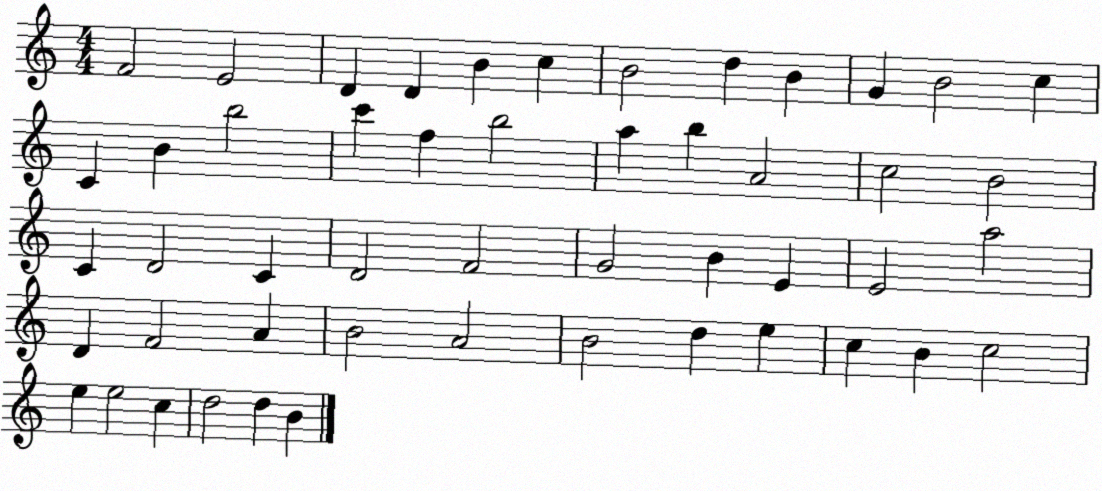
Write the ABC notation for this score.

X:1
T:
M:4/4
L:1/8
K:C
F4 E4 | D2 D2 B2 c2 | B4 d2 B2 | G2 B4 c2 |
C2 B2 b4 | c'2 f2 b4 | a2 b2 A4 | c4 B4 |
C2 D4 C2 | D4 F4 | G4 B2 E2 | E4 a4 |
D2 F4 A2 | B4 A4 | B4 d2 e2 | c2 B2 c4 |
e2 e4 c2 | d4 d2 B2 |]